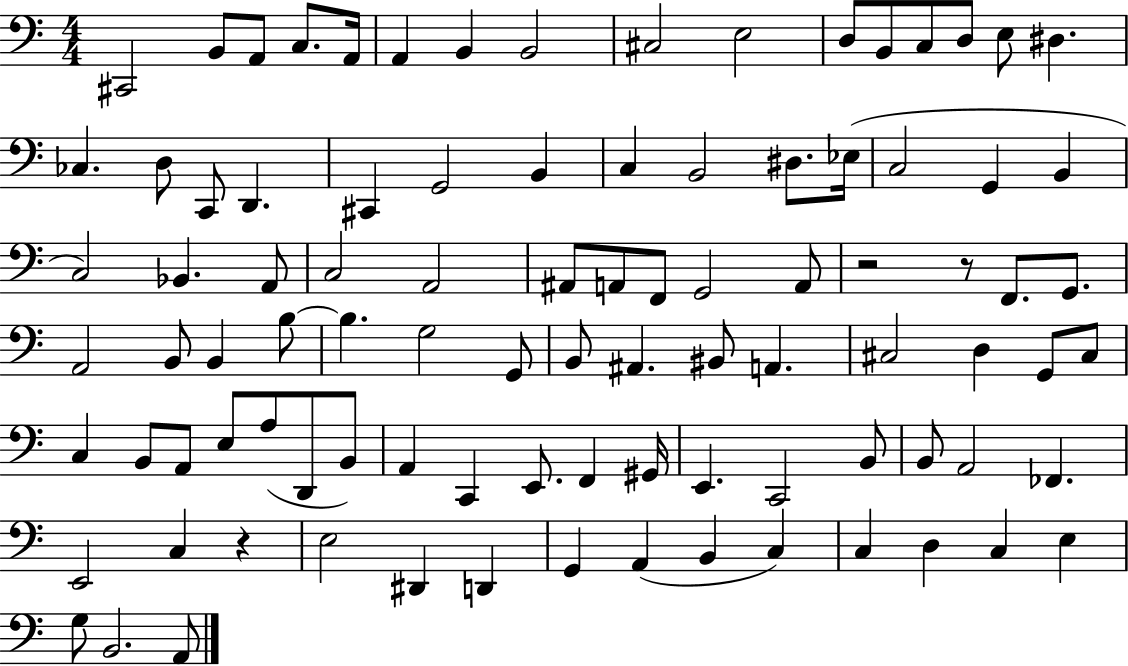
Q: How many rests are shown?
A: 3